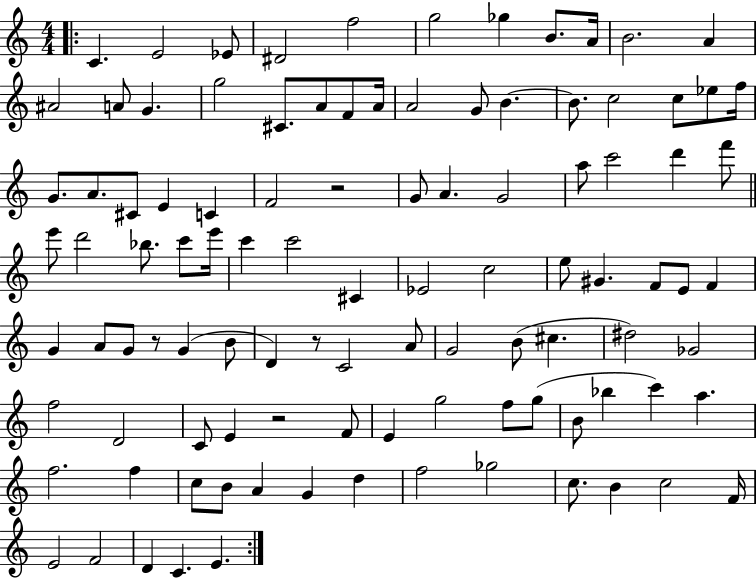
C4/q. E4/h Eb4/e D#4/h F5/h G5/h Gb5/q B4/e. A4/s B4/h. A4/q A#4/h A4/e G4/q. G5/h C#4/e. A4/e F4/e A4/s A4/h G4/e B4/q. B4/e. C5/h C5/e Eb5/e F5/s G4/e. A4/e. C#4/e E4/q C4/q F4/h R/h G4/e A4/q. G4/h A5/e C6/h D6/q F6/e E6/e D6/h Bb5/e. C6/e E6/s C6/q C6/h C#4/q Eb4/h C5/h E5/e G#4/q. F4/e E4/e F4/q G4/q A4/e G4/e R/e G4/q B4/e D4/q R/e C4/h A4/e G4/h B4/e C#5/q. D#5/h Gb4/h F5/h D4/h C4/e E4/q R/h F4/e E4/q G5/h F5/e G5/e B4/e Bb5/q C6/q A5/q. F5/h. F5/q C5/e B4/e A4/q G4/q D5/q F5/h Gb5/h C5/e. B4/q C5/h F4/s E4/h F4/h D4/q C4/q. E4/q.